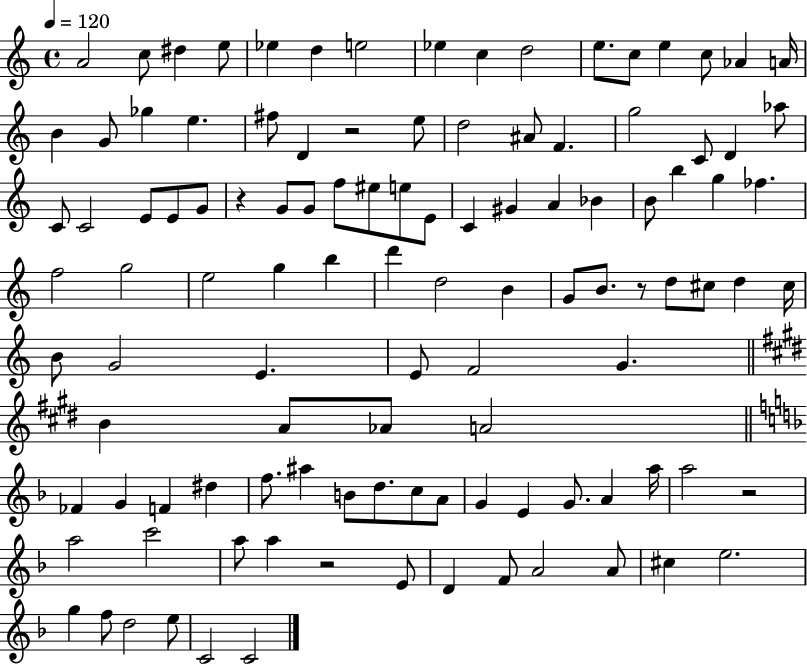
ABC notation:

X:1
T:
M:C
L:1/8
Q:1/4=120
K:C
A4 c ^d2 e | _e2 d2 =e4 | _e2 c2 d4 | e3/2 c e2 c _A2 =A/2 |
B2 G _g2 e3 | ^f D2 z4 e | d4 ^A F3 | g4 C D2 _a |
C C4 E E G | z2 G G f ^e =e =E | C2 ^G2 A2 _B2 | B b2 g2 _f3 |
f4 g4 | e4 g2 b2 | d'2 d4 B2 | G B3/2 z d ^c d2 ^c/2 |
B G4 E3 | E F4 G3 ||
K:E
B2 A _A =A4 ||
K:Dm
_F2 G2 =F2 ^d2 | f3/2 ^a2 =B d3/2 c =A | G2 E2 G3/2 A2 a/2 | a4 z4 |
a4 c'4 | a a2 z4 E | D2 F A4 A | ^c2 e6 |
g2 f d4 e | C4 C4 |]